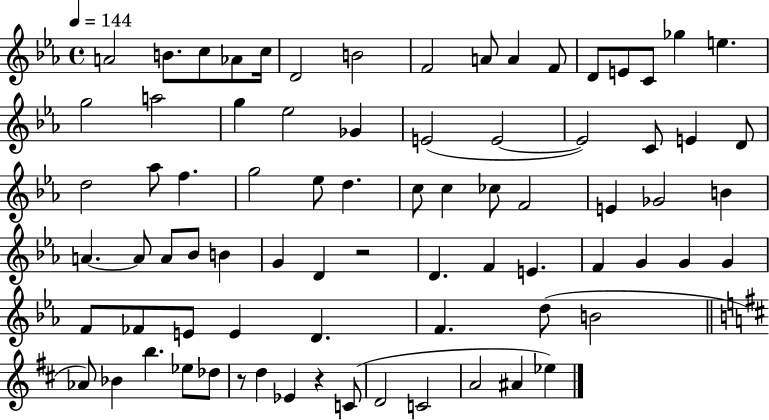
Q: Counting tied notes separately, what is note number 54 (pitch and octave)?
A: G4